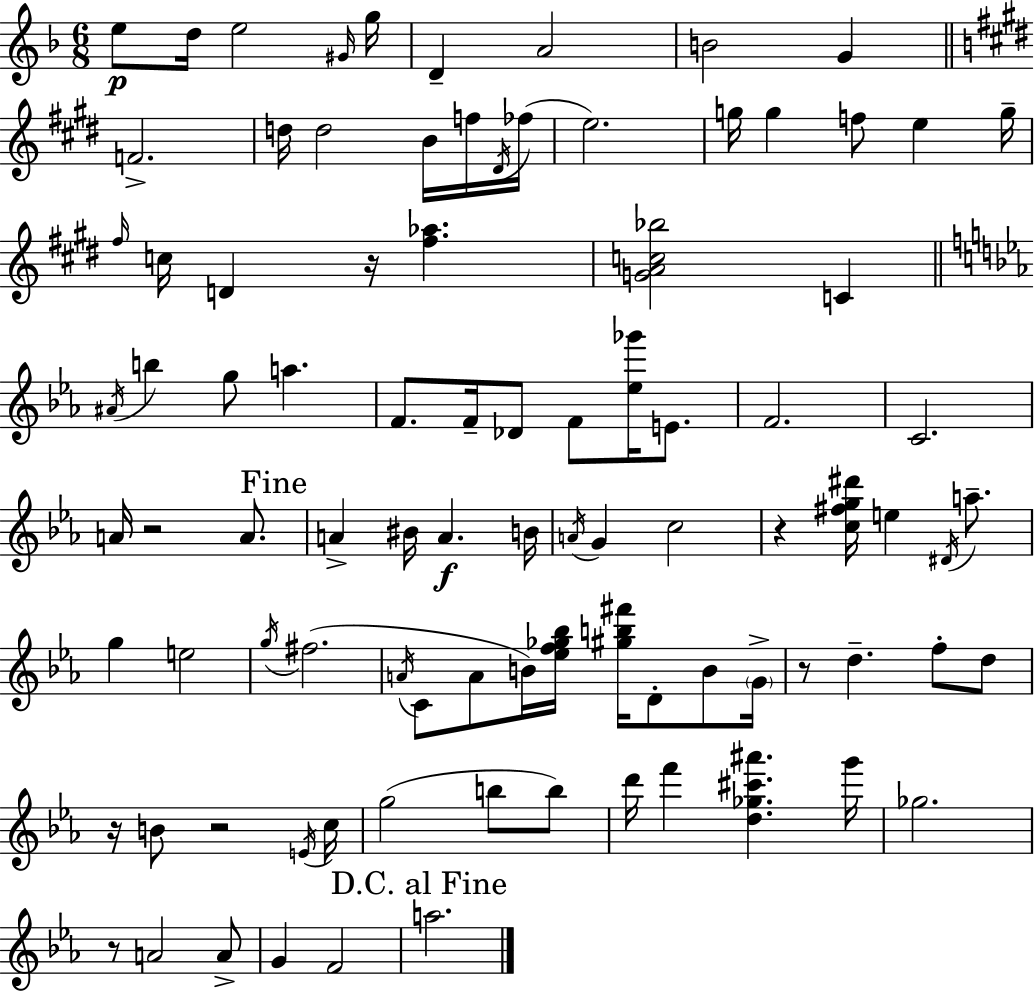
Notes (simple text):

E5/e D5/s E5/h {G#4/s} G5/s D4/q A4/h B4/h G4/q F4/h. D5/s D5/h B4/s F5/s {D#4/s} Fb5/s E5/h. G5/s G5/q F5/e E5/q G5/s {F#5/s} C5/s D4/q R/s [F#5,Ab5]/q. [G4,A4,C5,Bb5]/h C4/q {A#4/s} B5/q G5/e A5/q. F4/e. F4/s Db4/e F4/e [Eb5,Gb6]/s E4/e. F4/h. C4/h. A4/s R/h A4/e. A4/q B#4/s A4/q. B4/s {A4/s} G4/q C5/h R/q [C5,F#5,G5,D#6]/s E5/q {D#4/s} A5/e. G5/q E5/h {G5/s} F#5/h. {A4/s} C4/e A4/e B4/s [Eb5,F5,Gb5,Bb5]/s [G#5,B5,F#6]/s D4/e B4/e G4/s R/e D5/q. F5/e D5/e R/s B4/e R/h {E4/s} C5/s G5/h B5/e B5/e D6/s F6/q [D5,Gb5,C#6,A#6]/q. G6/s Gb5/h. R/e A4/h A4/e G4/q F4/h A5/h.